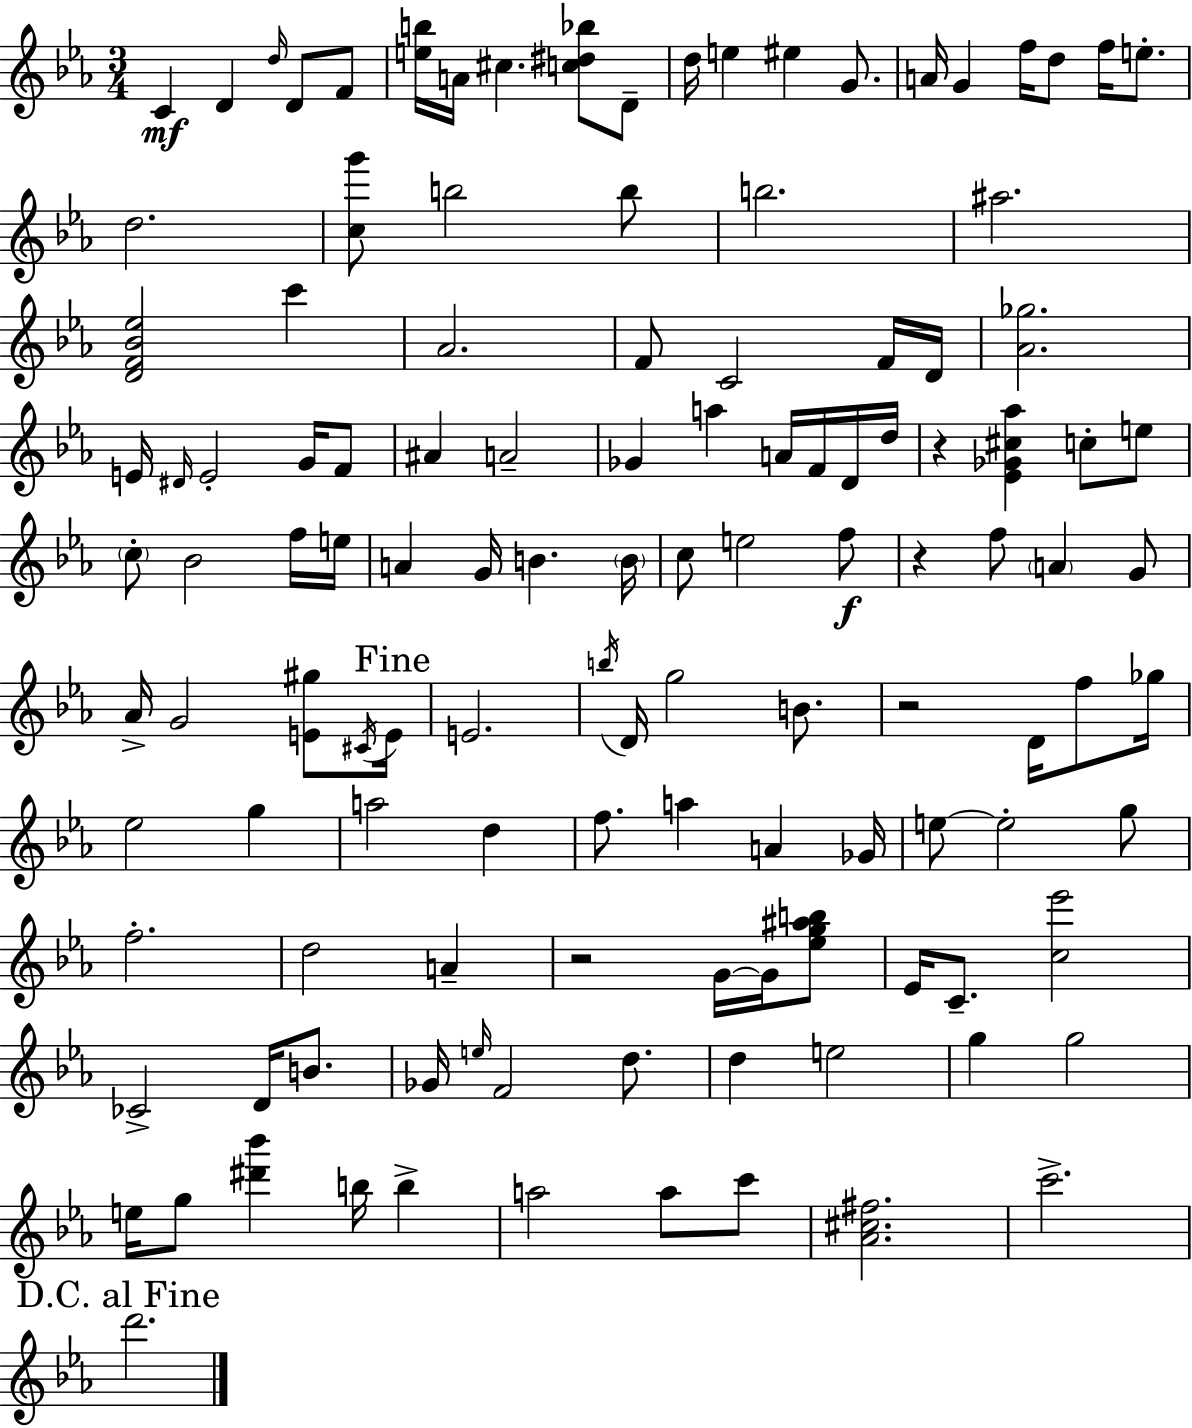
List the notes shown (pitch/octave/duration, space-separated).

C4/q D4/q {D5/s} D4/e F4/e [E5,B5]/s A4/s C#5/q. [C5,D#5,Bb5]/e D4/e D5/s E5/q E#5/q G4/e. A4/s G4/q F5/s D5/e F5/s E5/e. D5/h. [C5,G6]/e B5/h B5/e B5/h. A#5/h. [D4,F4,Bb4,Eb5]/h C6/q Ab4/h. F4/e C4/h F4/s D4/s [Ab4,Gb5]/h. E4/s {D#4/s} E4/h G4/s F4/e A#4/q A4/h Gb4/q A5/q A4/s F4/s D4/s D5/s R/q [Eb4,Gb4,C#5,Ab5]/q C5/e E5/e C5/e Bb4/h F5/s E5/s A4/q G4/s B4/q. B4/s C5/e E5/h F5/e R/q F5/e A4/q G4/e Ab4/s G4/h [E4,G#5]/e {C#4/s} E4/s E4/h. {B5/s} D4/s G5/h B4/e. R/h D4/s F5/e Gb5/s Eb5/h G5/q A5/h D5/q F5/e. A5/q A4/q Gb4/s E5/e E5/h G5/e F5/h. D5/h A4/q R/h G4/s G4/s [Eb5,G5,A#5,B5]/e Eb4/s C4/e. [C5,Eb6]/h Cb4/h D4/s B4/e. Gb4/s {E5/s} F4/h D5/e. D5/q E5/h G5/q G5/h E5/s G5/e [D#6,Bb6]/q B5/s B5/q A5/h A5/e C6/e [Ab4,C#5,F#5]/h. C6/h. D6/h.